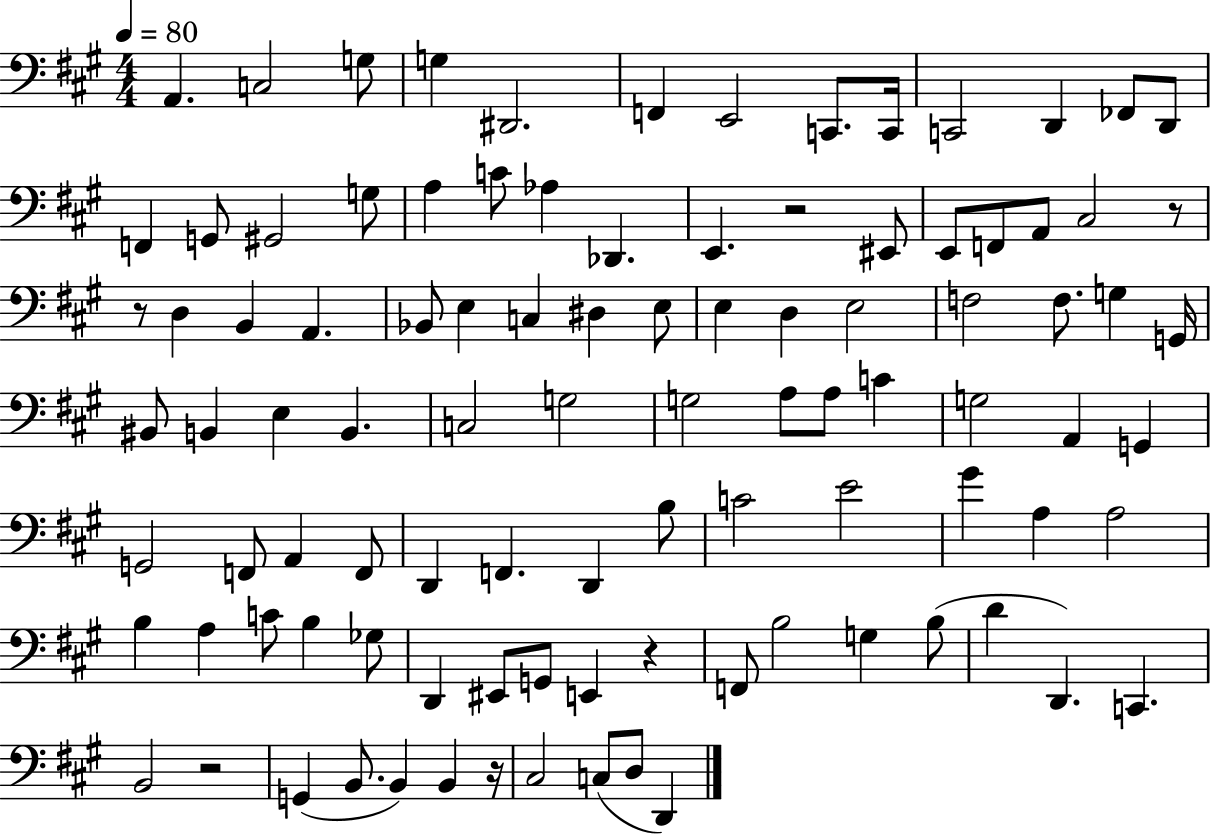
A2/q. C3/h G3/e G3/q D#2/h. F2/q E2/h C2/e. C2/s C2/h D2/q Fb2/e D2/e F2/q G2/e G#2/h G3/e A3/q C4/e Ab3/q Db2/q. E2/q. R/h E#2/e E2/e F2/e A2/e C#3/h R/e R/e D3/q B2/q A2/q. Bb2/e E3/q C3/q D#3/q E3/e E3/q D3/q E3/h F3/h F3/e. G3/q G2/s B#2/e B2/q E3/q B2/q. C3/h G3/h G3/h A3/e A3/e C4/q G3/h A2/q G2/q G2/h F2/e A2/q F2/e D2/q F2/q. D2/q B3/e C4/h E4/h G#4/q A3/q A3/h B3/q A3/q C4/e B3/q Gb3/e D2/q E#2/e G2/e E2/q R/q F2/e B3/h G3/q B3/e D4/q D2/q. C2/q. B2/h R/h G2/q B2/e. B2/q B2/q R/s C#3/h C3/e D3/e D2/q